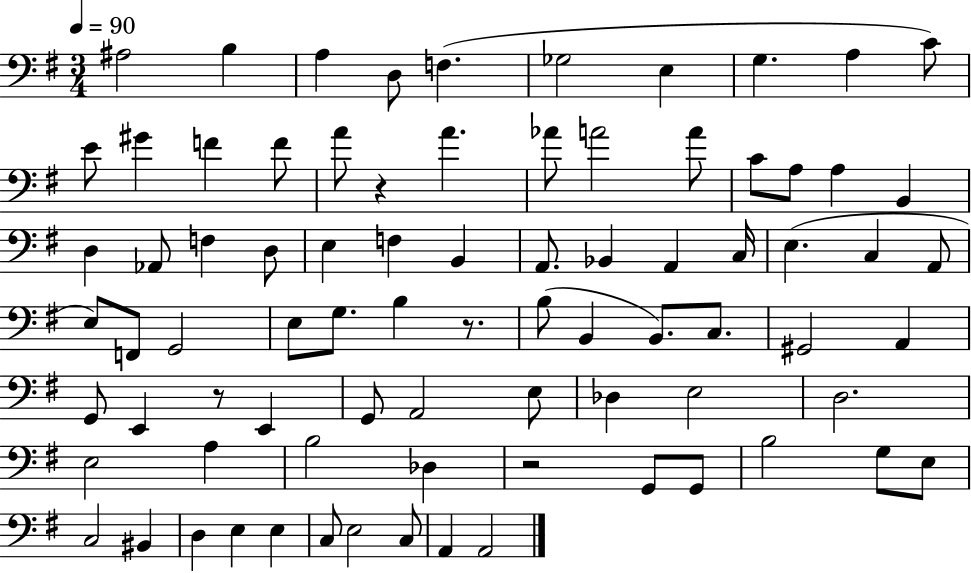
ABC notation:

X:1
T:
M:3/4
L:1/8
Q:1/4=90
K:G clef=bass
^A,4 B,2 | A,2 D, (=F,3 | _G,4 E,2 | G,3 A,2 C) |
E ^G2 =F2 =F | A z2 A3 | _A =A4 =A | C A, A,2 B,,2 |
D,2 _A,, =F,2 D, | E,2 =F,2 B,,2 | A,,3/2 _B,,2 A,,2 C,/2 | (E,3 C,2 A,, |
E,) =F,, G,,4 | E, G,3/2 B,2 z3/2 | (B, B,,2 B,,3/2) C,3/2 | ^G,,4 A,,2 |
G,, E,,2 z E,,2 | G,, A,,4 E, | _D,2 E,4 | D,6 |
E,4 A,2 | B,4 _D,2 | z4 G,, G,, | B,4 G, E, |
C,4 ^B,,2 | D,2 E,2 E,2 | C, E,4 C, | A,,2 A,,4 |]